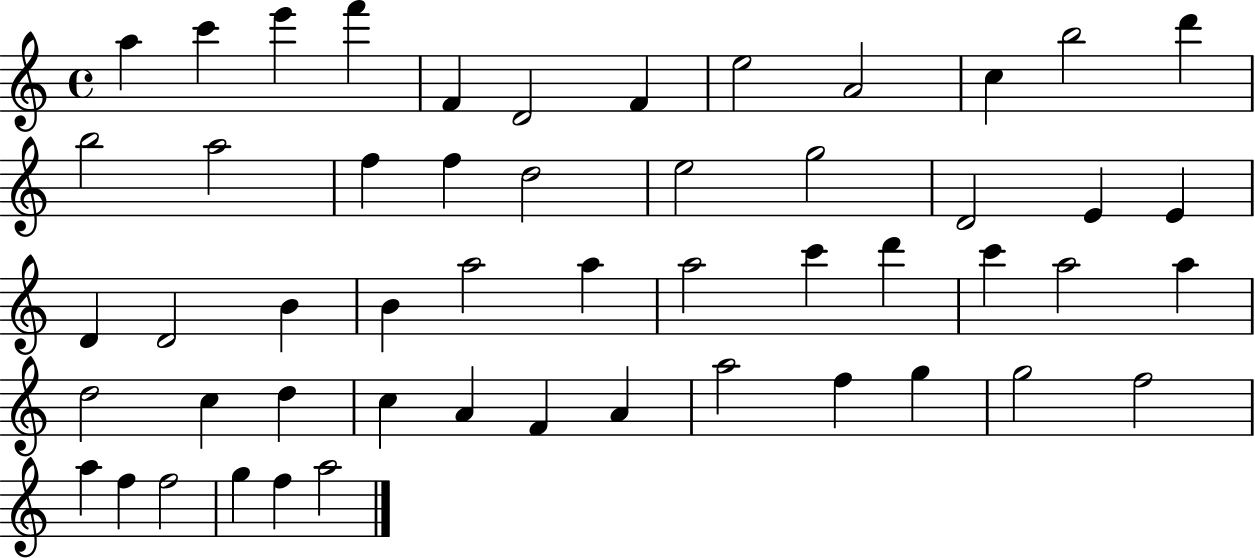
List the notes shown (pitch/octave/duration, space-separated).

A5/q C6/q E6/q F6/q F4/q D4/h F4/q E5/h A4/h C5/q B5/h D6/q B5/h A5/h F5/q F5/q D5/h E5/h G5/h D4/h E4/q E4/q D4/q D4/h B4/q B4/q A5/h A5/q A5/h C6/q D6/q C6/q A5/h A5/q D5/h C5/q D5/q C5/q A4/q F4/q A4/q A5/h F5/q G5/q G5/h F5/h A5/q F5/q F5/h G5/q F5/q A5/h